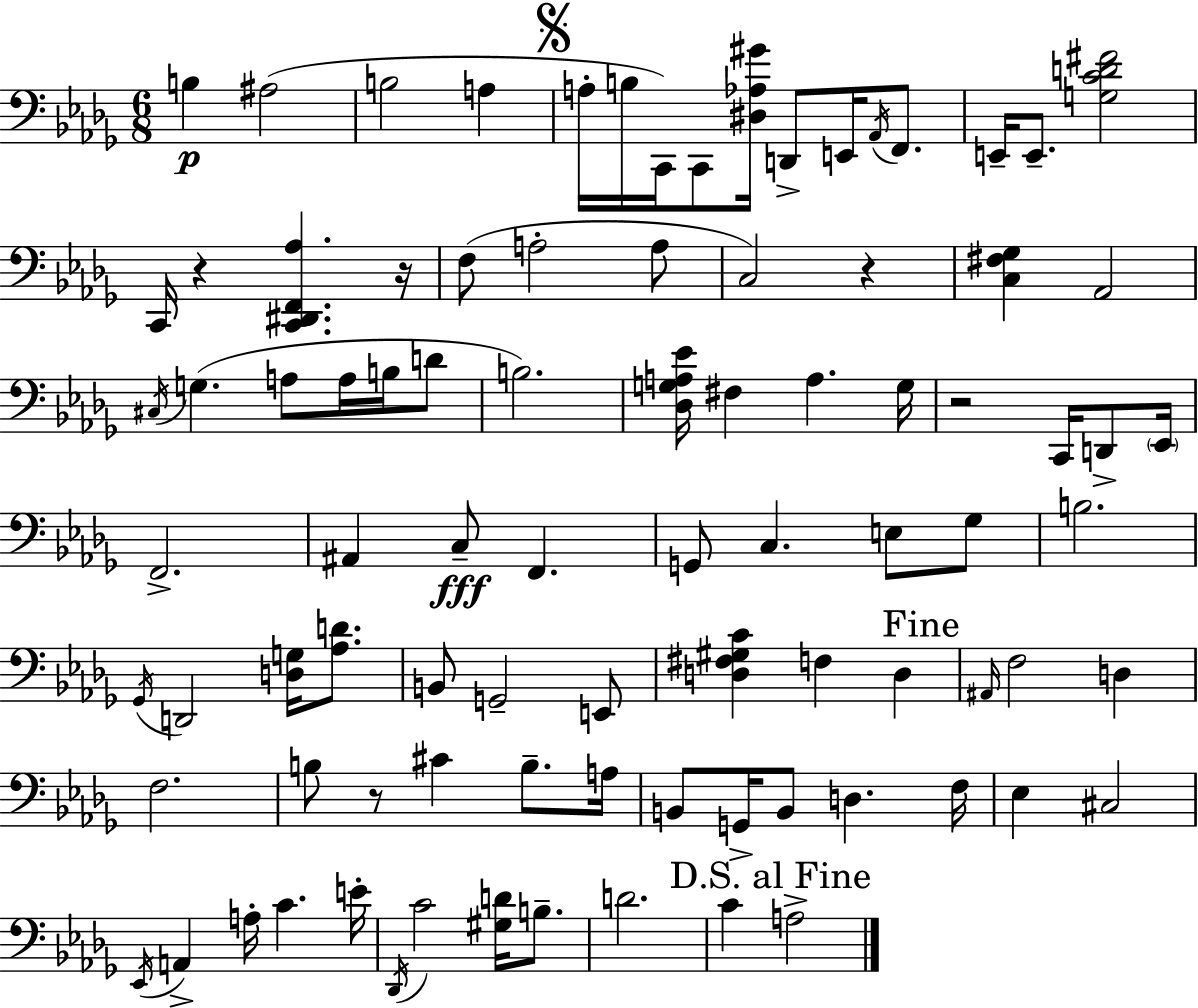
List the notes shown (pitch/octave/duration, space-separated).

B3/q A#3/h B3/h A3/q A3/s B3/s C2/s C2/e [D#3,Ab3,G#4]/s D2/e E2/s {Ab2/s} F2/e. E2/s E2/e. [G3,C4,D4,F#4]/h C2/s R/q [C2,D#2,F2,Ab3]/q. R/s F3/e A3/h A3/e C3/h R/q [C3,F#3,Gb3]/q Ab2/h {C#3/s} G3/q. A3/e A3/s B3/s D4/e B3/h. [Db3,G3,A3,Eb4]/s F#3/q A3/q. G3/s R/h C2/s D2/e Eb2/s F2/h. A#2/q C3/e F2/q. G2/e C3/q. E3/e Gb3/e B3/h. {Gb2/s} D2/h [D3,G3]/s [Ab3,D4]/e. B2/e G2/h E2/e [D3,F#3,G#3,C4]/q F3/q D3/q {A#2/s} F3/h D3/q F3/h. B3/e R/e C#4/q B3/e. A3/s B2/e G2/s B2/e D3/q. F3/s Eb3/q C#3/h {Eb2/s} A2/q A3/s C4/q. E4/s {Db2/s} C4/h [G#3,D4]/s B3/e. D4/h. C4/q A3/h